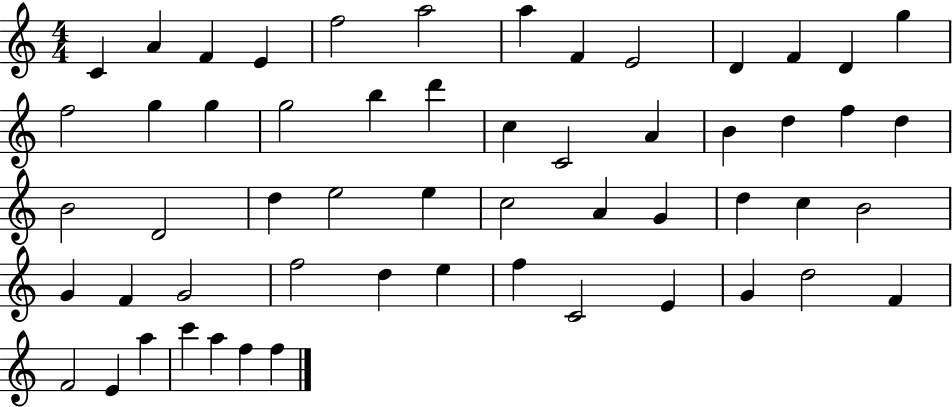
{
  \clef treble
  \numericTimeSignature
  \time 4/4
  \key c \major
  c'4 a'4 f'4 e'4 | f''2 a''2 | a''4 f'4 e'2 | d'4 f'4 d'4 g''4 | \break f''2 g''4 g''4 | g''2 b''4 d'''4 | c''4 c'2 a'4 | b'4 d''4 f''4 d''4 | \break b'2 d'2 | d''4 e''2 e''4 | c''2 a'4 g'4 | d''4 c''4 b'2 | \break g'4 f'4 g'2 | f''2 d''4 e''4 | f''4 c'2 e'4 | g'4 d''2 f'4 | \break f'2 e'4 a''4 | c'''4 a''4 f''4 f''4 | \bar "|."
}